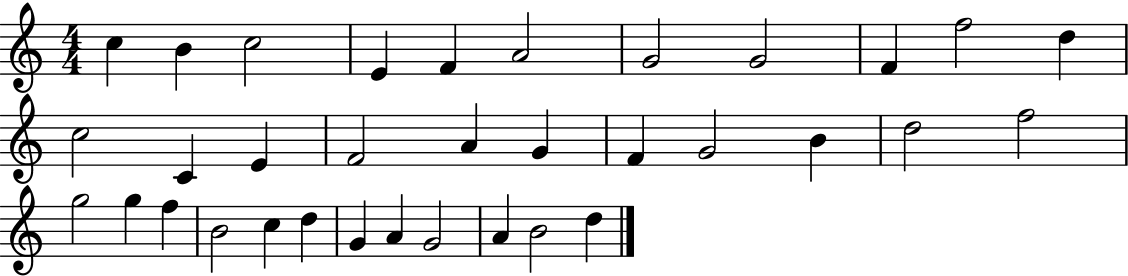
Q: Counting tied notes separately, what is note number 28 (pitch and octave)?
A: D5